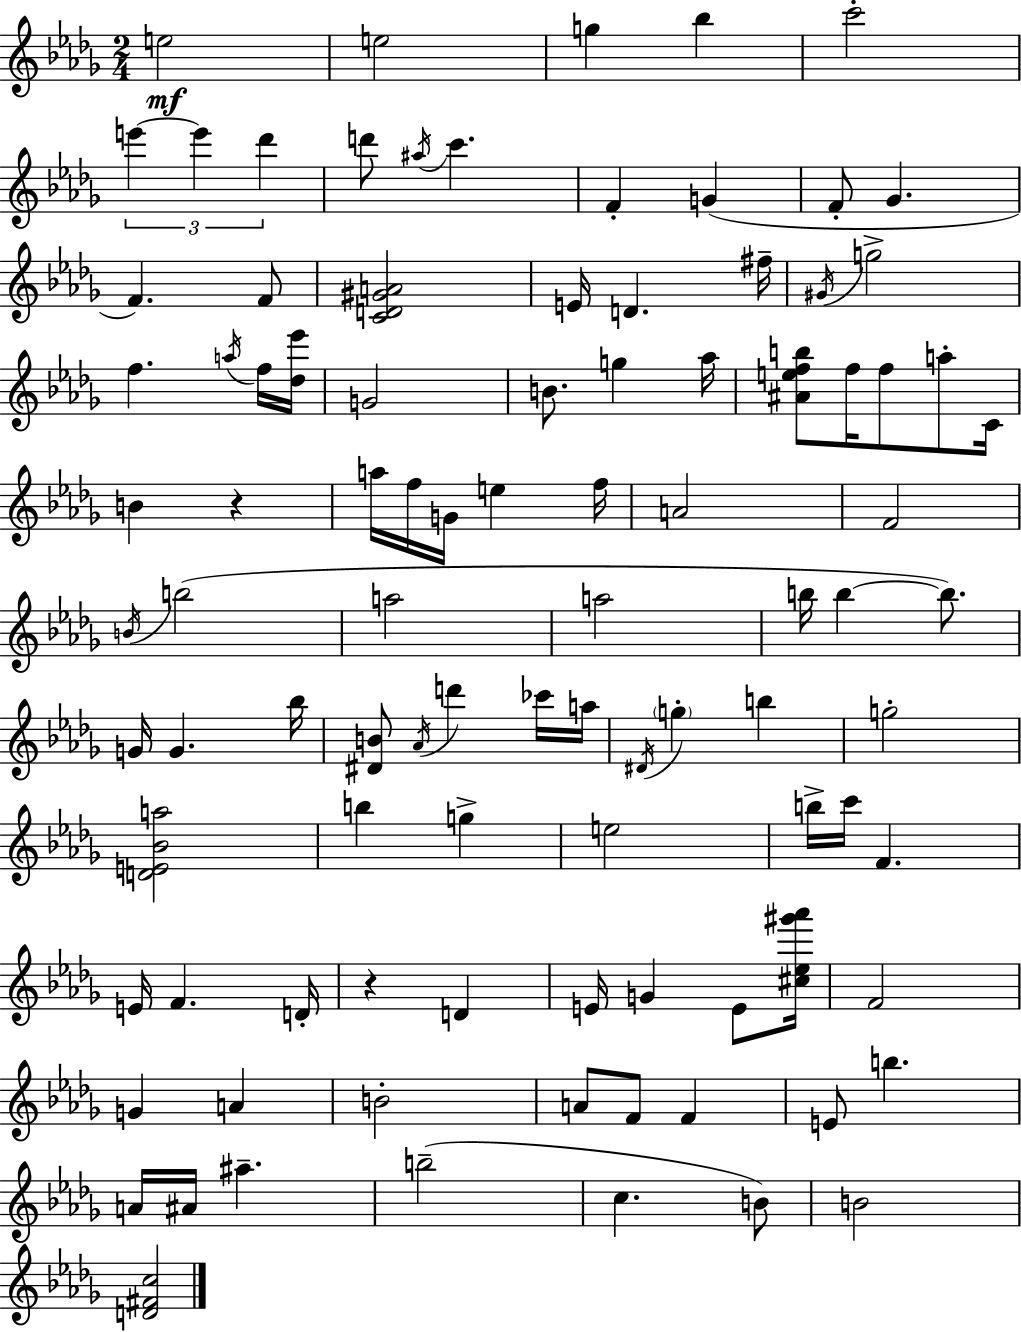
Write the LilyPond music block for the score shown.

{
  \clef treble
  \numericTimeSignature
  \time 2/4
  \key bes \minor
  e''2\mf | e''2 | g''4 bes''4 | c'''2-. | \break \tuplet 3/2 { e'''4~ e'''4 des'''4 } | d'''8 \acciaccatura { ais''16 } c'''4. | f'4-. g'4( | f'8-. ges'4. | \break f'4.) f'8 | <c' d' gis' a'>2 | e'16 d'4. fis''16-- | \acciaccatura { gis'16 } g''2-> | \break f''4. \acciaccatura { a''16 } f''16 <des'' ees'''>16 | g'2 | b'8. g''4 aes''16 | <ais' e'' f'' b''>8 f''16 f''8 a''8-. c'16 | \break b'4 r4 | a''16 f''16 g'16 e''4 f''16 | a'2 | f'2 | \break \acciaccatura { b'16 } b''2( | a''2 | a''2 | b''16 b''4~ b''8.) | \break g'16 g'4. bes''16 | <dis' b'>8 \acciaccatura { aes'16 } d'''4 ces'''16 a''16 | \acciaccatura { dis'16 } \parenthesize g''4-. b''4 | g''2-. | \break <d' e' bes' a''>2 | b''4 g''4-> | e''2 | b''16-> c'''16 f'4. | \break e'16 f'4. d'16-. | r4 d'4 | e'16 g'4 e'8 <cis'' ees'' gis''' aes'''>16 | f'2 | \break g'4 a'4 | b'2-. | a'8 f'8 f'4 | e'8 b''4. | \break a'16 ais'16 ais''4.-- | b''2--( | c''4. b'8) | b'2 | \break <d' fis' c''>2 | \bar "|."
}